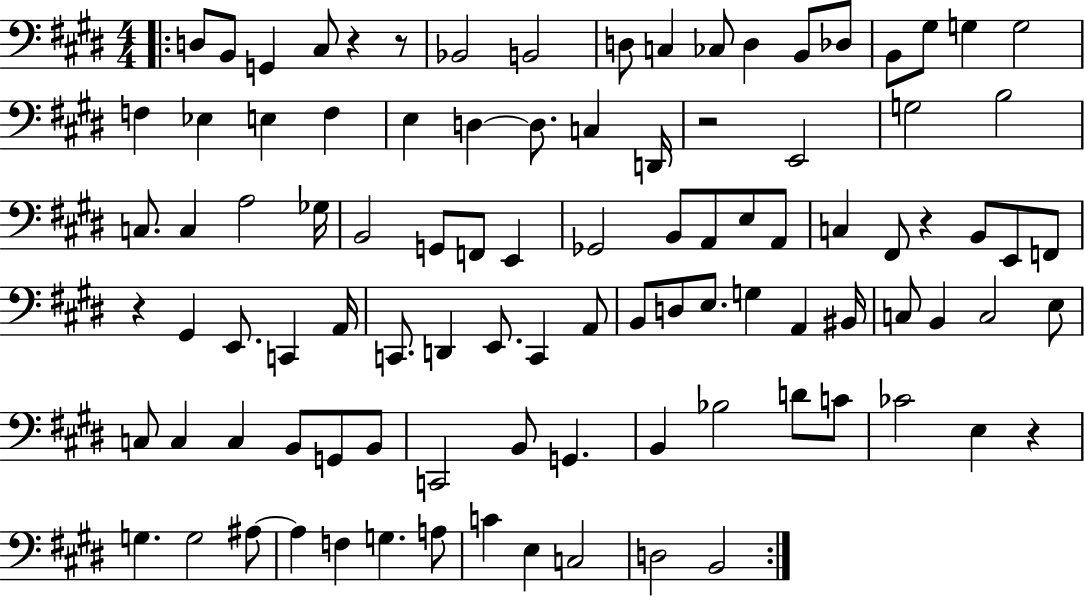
D3/e B2/e G2/q C#3/e R/q R/e Bb2/h B2/h D3/e C3/q Cb3/e D3/q B2/e Db3/e B2/e G#3/e G3/q G3/h F3/q Eb3/q E3/q F3/q E3/q D3/q D3/e. C3/q D2/s R/h E2/h G3/h B3/h C3/e. C3/q A3/h Gb3/s B2/h G2/e F2/e E2/q Gb2/h B2/e A2/e E3/e A2/e C3/q F#2/e R/q B2/e E2/e F2/e R/q G#2/q E2/e. C2/q A2/s C2/e. D2/q E2/e. C2/q A2/e B2/e D3/e E3/e. G3/q A2/q B#2/s C3/e B2/q C3/h E3/e C3/e C3/q C3/q B2/e G2/e B2/e C2/h B2/e G2/q. B2/q Bb3/h D4/e C4/e Cb4/h E3/q R/q G3/q. G3/h A#3/e A#3/q F3/q G3/q. A3/e C4/q E3/q C3/h D3/h B2/h